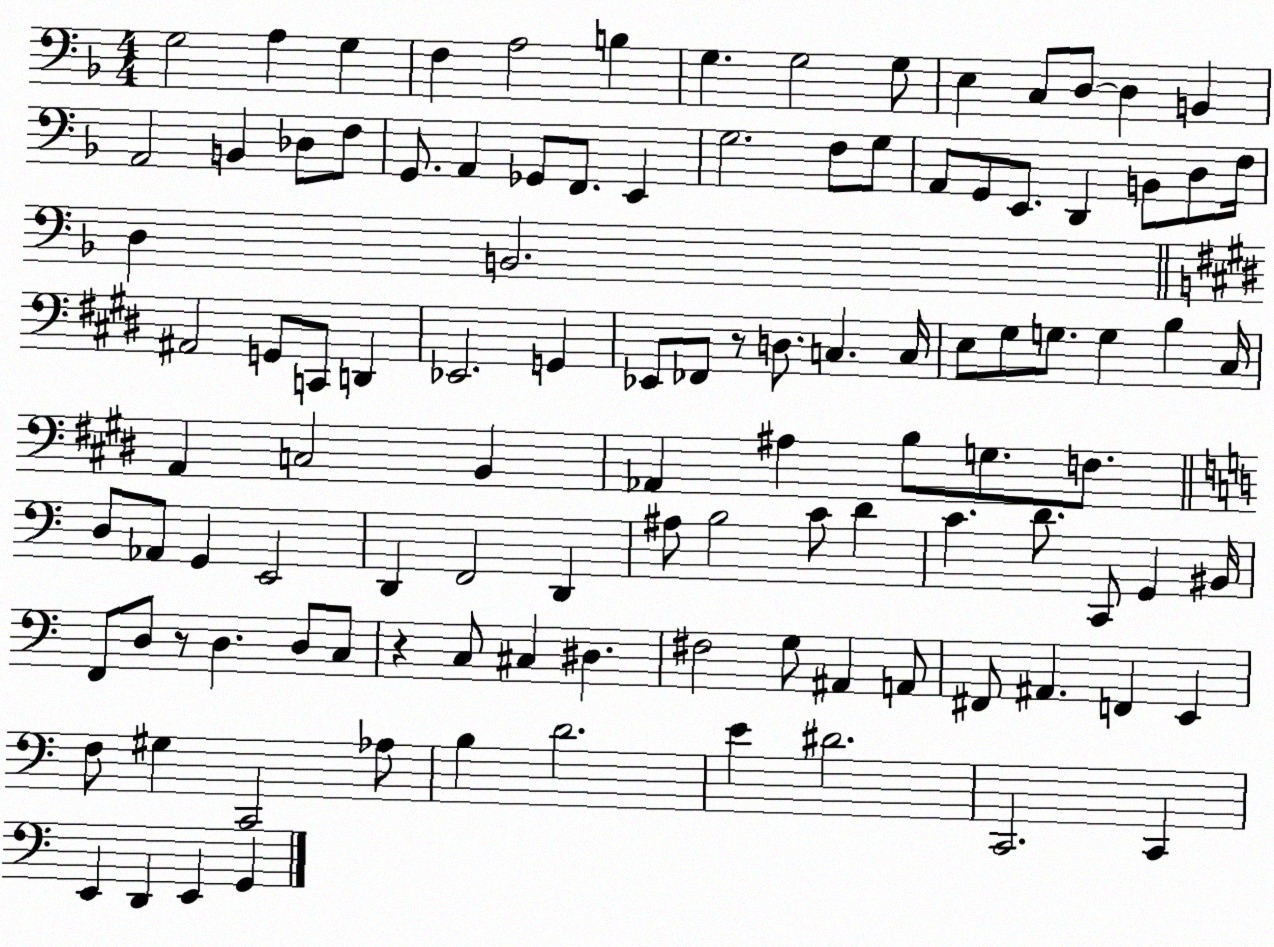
X:1
T:
M:4/4
L:1/8
K:F clef=bass
G,4 A,2 G,2 | F,2 A,4 =B,2 | G,3 G,4 G, | E,2 C, D,- D,2 =B,,2 |
A,,4 =B,,2 _D, F, | G,,3/2 A,,2 _G,, F,,3/2 E,,2 | G,6 F, G, | A,, G,, E,,3/2 D,,2 =B,, D, F,/2 |
D,2 =B,,6 ||
K:E clef=bass
^A,,4 =G,, =C,, =D,,2 | _E,,6 =G,,2 | _E,, _F,, z =D,3/2 =C,3 =C,/2 | E, G, =G,3/2 =G,2 B,2 C,/2 |
A,,2 =C,4 B,,2 | _A,,2 ^A,2 B, =G,3/2 =F,3/2 ||
K:Am clef=bass
D, _A,, G,,2 E,,4 | D,,2 F,,4 D,,2 | ^A, B,4 C D2 | C3 D3/2 C,, G,,2 ^B,,/2 |
F,, D, z D,3 D, C, | z2 C, ^C,2 ^D,3 | ^F,4 G, ^A,,2 =A,, | ^F,, ^A,,3 =F,,2 E,,2 |
F, ^G,2 C,,4 _A, | B,2 D6 | E2 ^D6 | C,,6 C,,2 |
E,,2 D,,2 E,,2 G,,2 |]